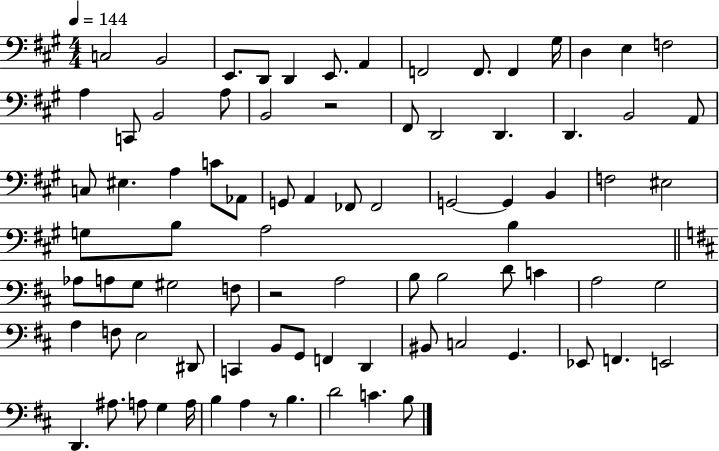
C3/h B2/h E2/e. D2/e D2/q E2/e. A2/q F2/h F2/e. F2/q G#3/s D3/q E3/q F3/h A3/q C2/e B2/h A3/e B2/h R/h F#2/e D2/h D2/q. D2/q. B2/h A2/e C3/e E#3/q. A3/q C4/e Ab2/e G2/e A2/q Fb2/e Fb2/h G2/h G2/q B2/q F3/h E#3/h G3/e B3/e A3/h B3/q Ab3/e A3/e G3/e G#3/h F3/e R/h A3/h B3/e B3/h D4/e C4/q A3/h G3/h A3/q F3/e E3/h D#2/e C2/q B2/e G2/e F2/q D2/q B#2/e C3/h G2/q. Eb2/e F2/q. E2/h D2/q. A#3/e. A3/e G3/q A3/s B3/q A3/q R/e B3/q. D4/h C4/q. B3/e